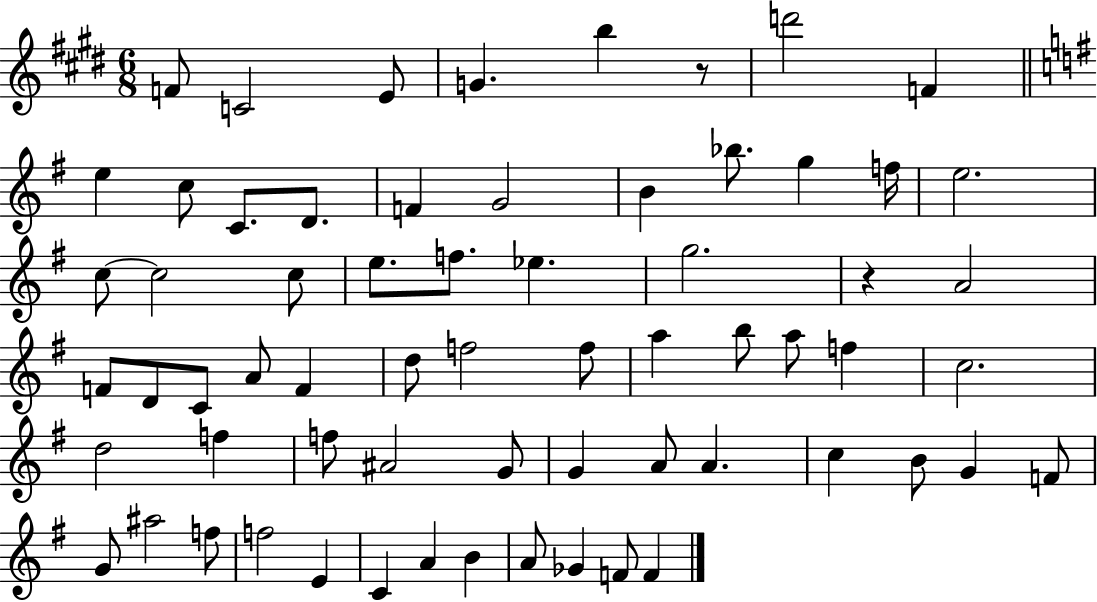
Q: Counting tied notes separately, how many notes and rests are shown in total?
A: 65